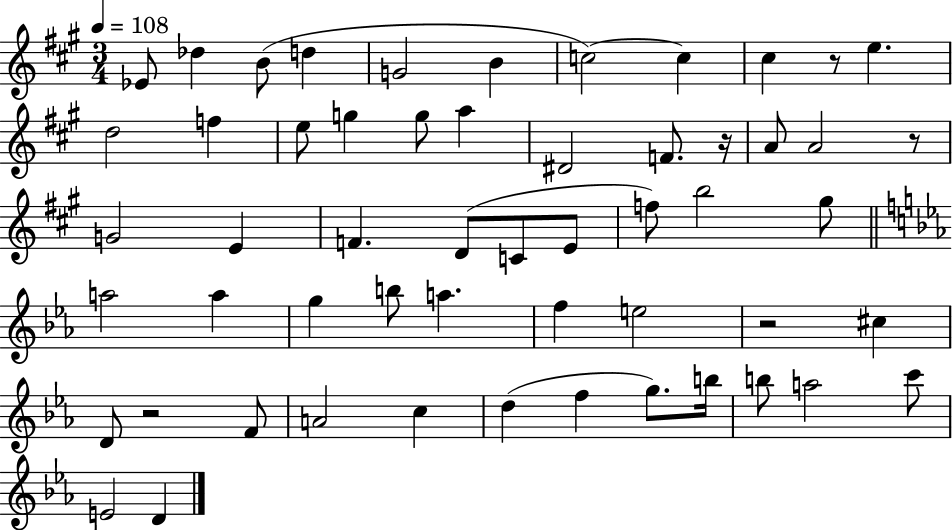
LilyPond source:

{
  \clef treble
  \numericTimeSignature
  \time 3/4
  \key a \major
  \tempo 4 = 108
  ees'8 des''4 b'8( d''4 | g'2 b'4 | c''2~) c''4 | cis''4 r8 e''4. | \break d''2 f''4 | e''8 g''4 g''8 a''4 | dis'2 f'8. r16 | a'8 a'2 r8 | \break g'2 e'4 | f'4. d'8( c'8 e'8 | f''8) b''2 gis''8 | \bar "||" \break \key c \minor a''2 a''4 | g''4 b''8 a''4. | f''4 e''2 | r2 cis''4 | \break d'8 r2 f'8 | a'2 c''4 | d''4( f''4 g''8.) b''16 | b''8 a''2 c'''8 | \break e'2 d'4 | \bar "|."
}